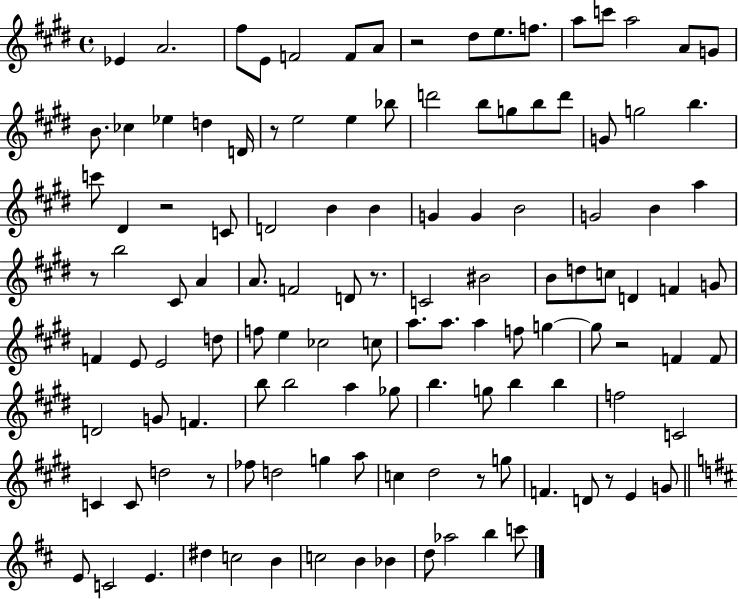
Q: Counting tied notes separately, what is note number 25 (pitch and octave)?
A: B5